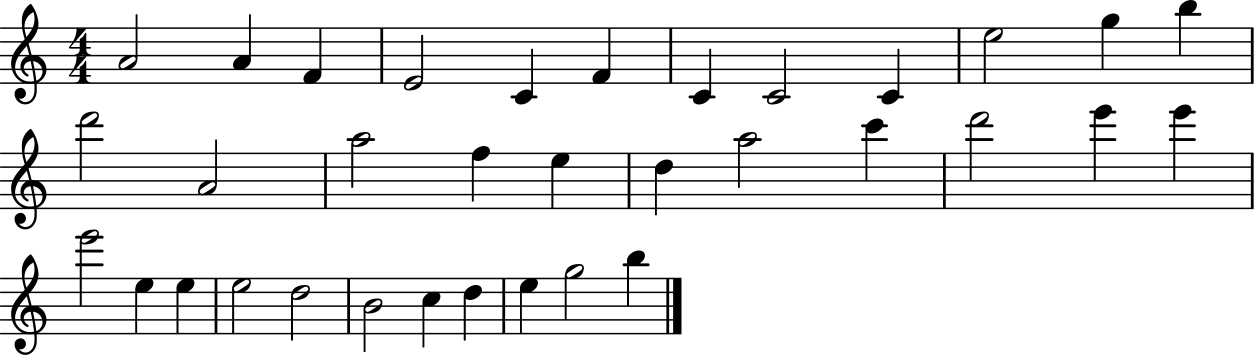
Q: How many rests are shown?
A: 0